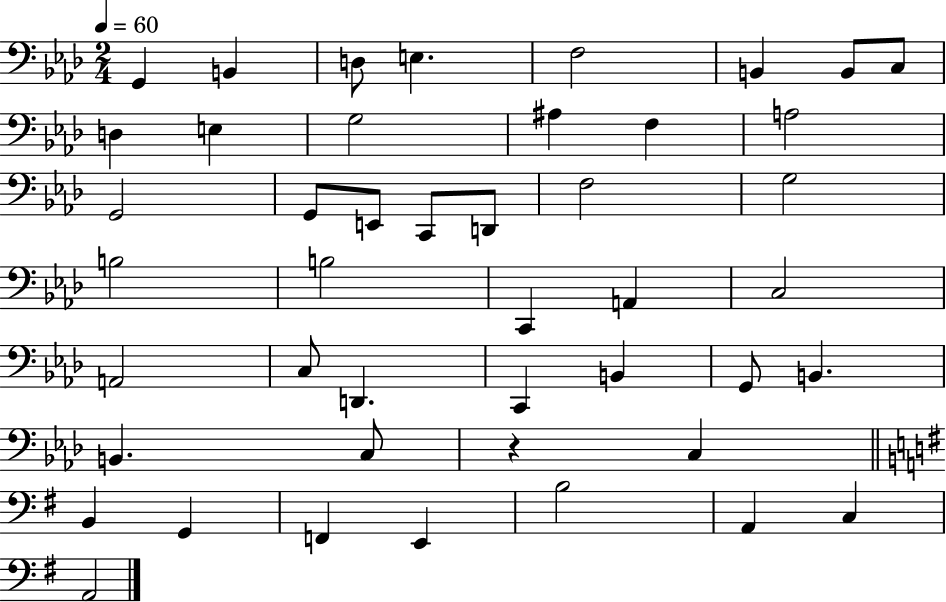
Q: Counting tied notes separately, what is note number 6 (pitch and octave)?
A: B2